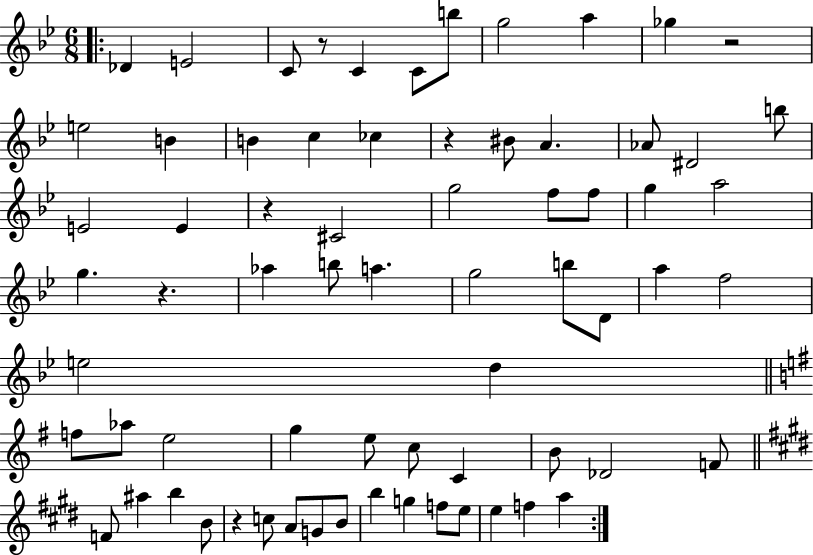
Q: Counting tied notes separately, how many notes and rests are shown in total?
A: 69